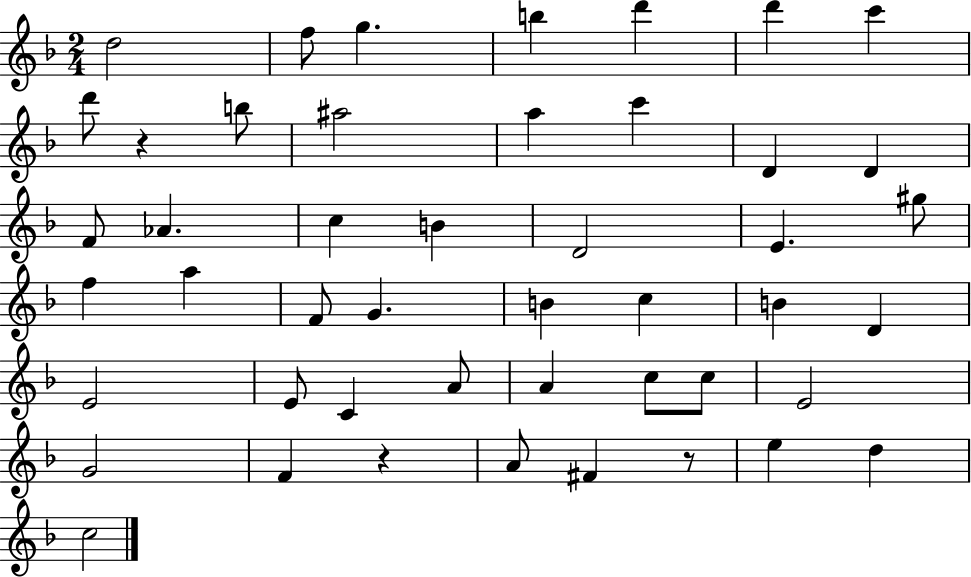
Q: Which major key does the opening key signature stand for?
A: F major